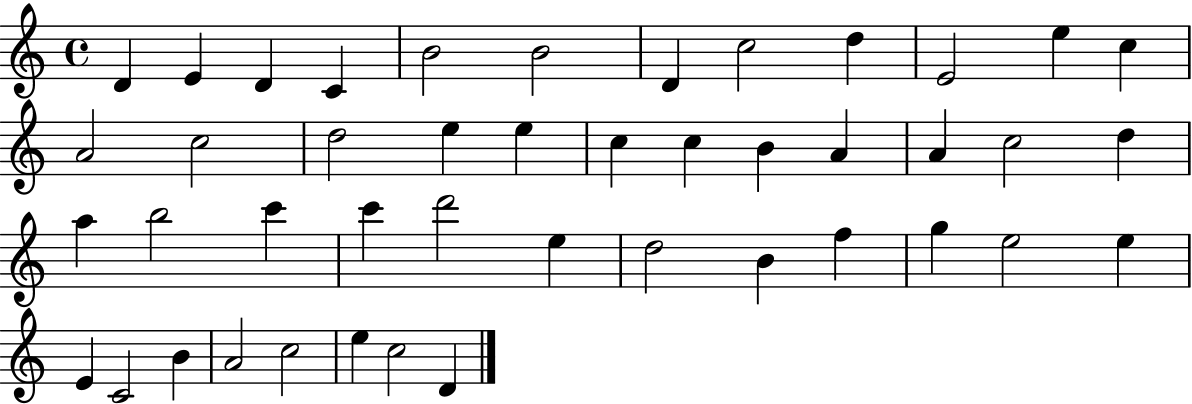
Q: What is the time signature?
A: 4/4